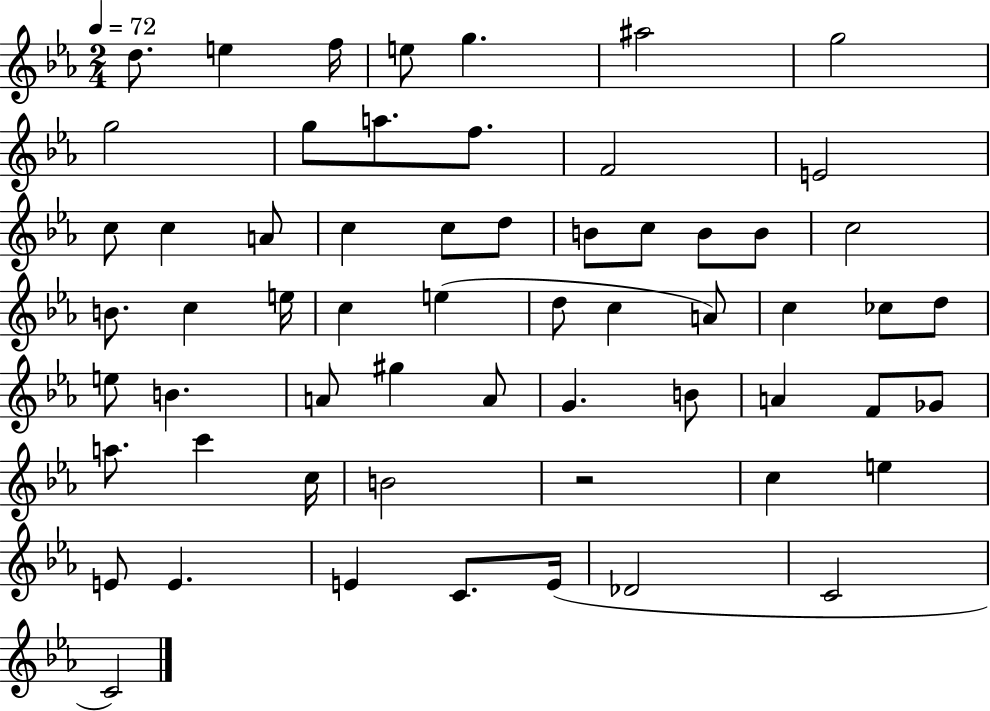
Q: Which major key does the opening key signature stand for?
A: Eb major